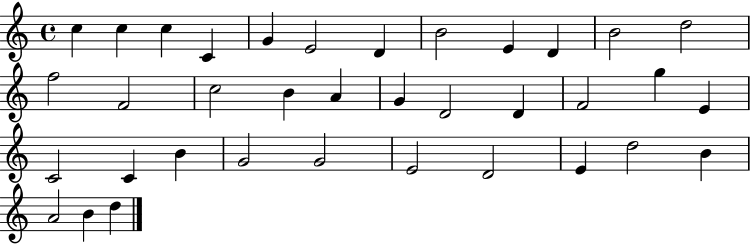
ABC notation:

X:1
T:
M:C
L:1/8
K:C
c2 c2 c2 C2 | G2 E4 D2 | B4 E2 D2 | B4 d4 |
f4 F4 | c4 B2 A2 | G2 D4 D2 | F4 g2 E2 |
C4 C2 B2 | G4 G4 | E4 D4 | E2 d4 B2 |
A4 B2 d2 |]